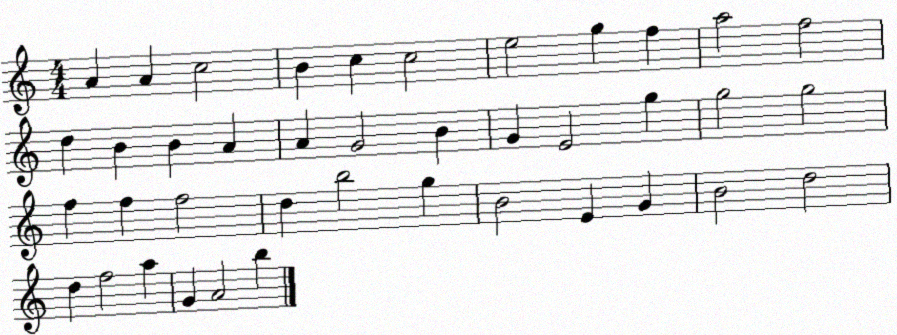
X:1
T:
M:4/4
L:1/8
K:C
A2 A2 c4 | B2 c2 c4 | e4 g2 f2 | a4 f4 |
d2 B2 B2 A2 | A2 G4 B2 | G2 E4 g2 | g4 g4 |
f2 f2 f4 | d2 b4 g2 | B4 E2 G2 | B4 d4 |
d2 f4 a2 | G2 A4 b2 |]